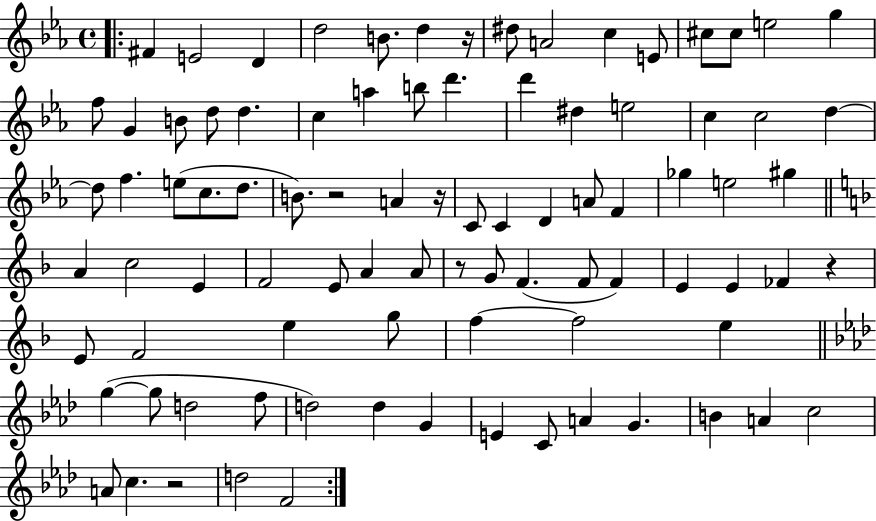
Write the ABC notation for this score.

X:1
T:
M:C
L:1/8
K:Eb
|: ^F2 =E4 D2 | d4 =B3/2 d2 z/2 | ^d =A4 c2 =E | ^c ^c =e4 g2 |
f G2 =B d d3 | c2 =a2 =b d'3 | d'2 ^d2 =e4 | c2 c4 d2- |
d f3 (=e c3/2 d3/2 | =B3/2) z4 =A2 z/2 | C C2 D2 =A F2 | _g2 =e4 ^g2 ||
K:Dm
A2 c4 E2 | F4 E A2 A | z G (F3 F F2) | E2 E2 _F2 z2 |
E F4 e2 g | f2- f4 e2 ||
K:Fm
(g2- g =d4 f | =d4) =d2 G2 | =E2 C =A2 G3 | =B2 =A2 c4 |
=A c3 z4 | =d4 F4 :|